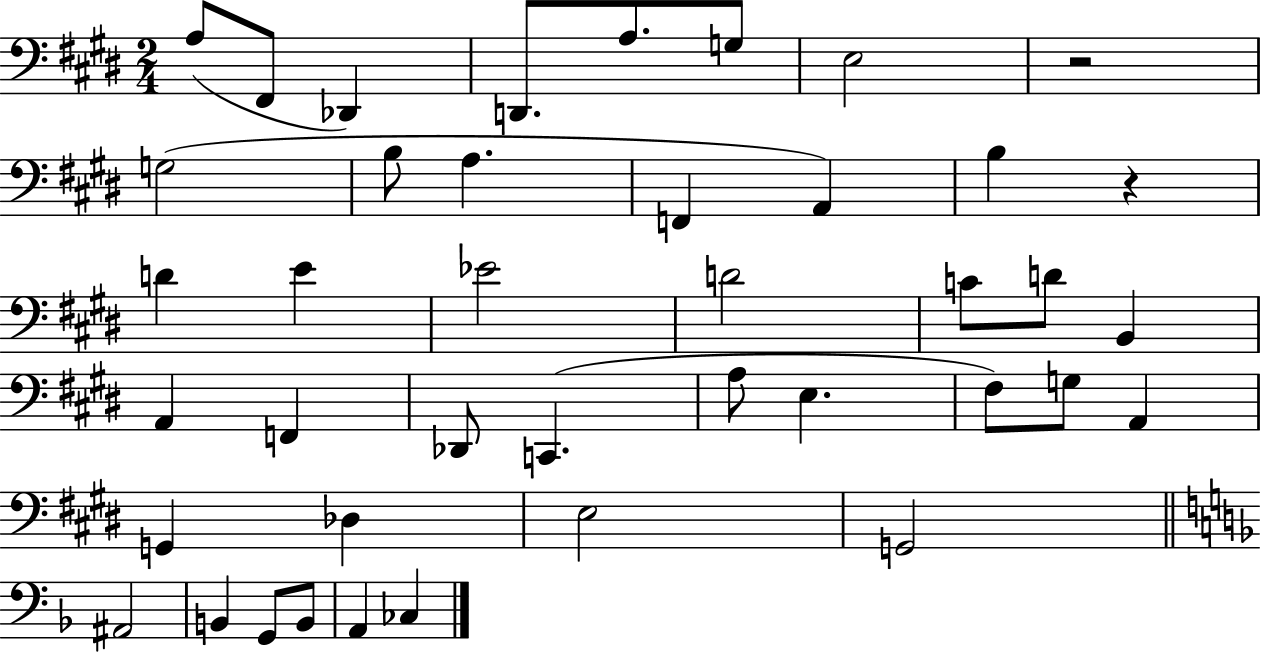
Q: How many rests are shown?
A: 2